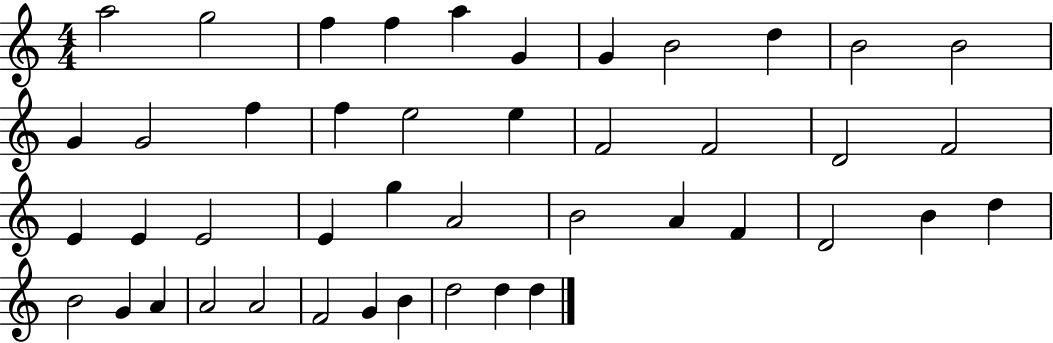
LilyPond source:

{
  \clef treble
  \numericTimeSignature
  \time 4/4
  \key c \major
  a''2 g''2 | f''4 f''4 a''4 g'4 | g'4 b'2 d''4 | b'2 b'2 | \break g'4 g'2 f''4 | f''4 e''2 e''4 | f'2 f'2 | d'2 f'2 | \break e'4 e'4 e'2 | e'4 g''4 a'2 | b'2 a'4 f'4 | d'2 b'4 d''4 | \break b'2 g'4 a'4 | a'2 a'2 | f'2 g'4 b'4 | d''2 d''4 d''4 | \break \bar "|."
}